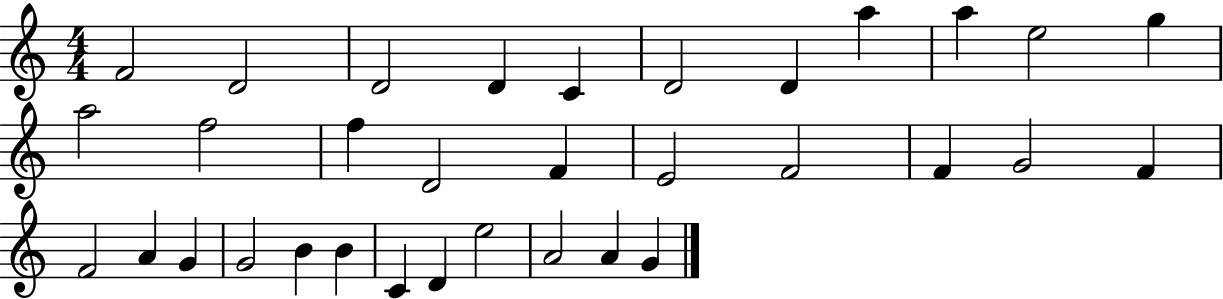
X:1
T:
M:4/4
L:1/8
K:C
F4 D4 | D4 D2 C2 | D4 D2 a2 | a2 e4 g2 |
a4 f4 | f2 D4 F2 | E4 F4 | F2 G4 F2 |
F4 A2 G2 | G4 B2 B2 | C2 D2 e4 | A4 A2 G2 |]